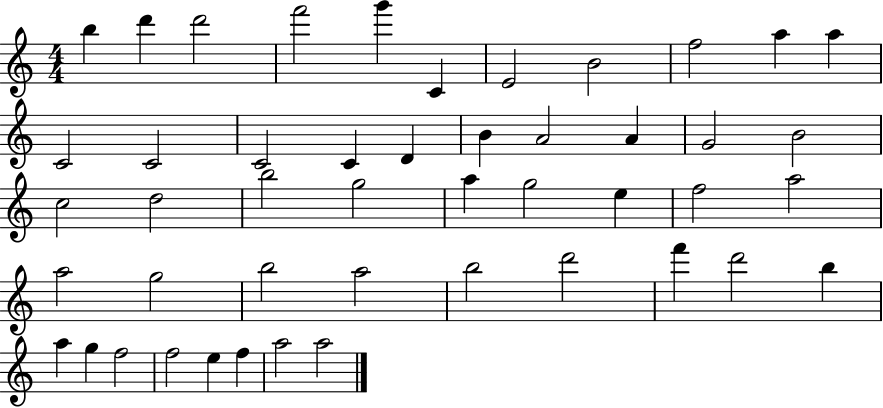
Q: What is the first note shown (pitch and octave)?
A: B5